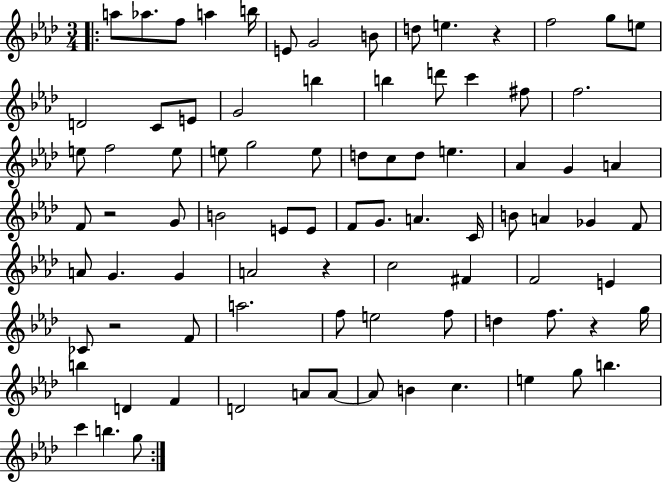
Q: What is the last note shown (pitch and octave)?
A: G5